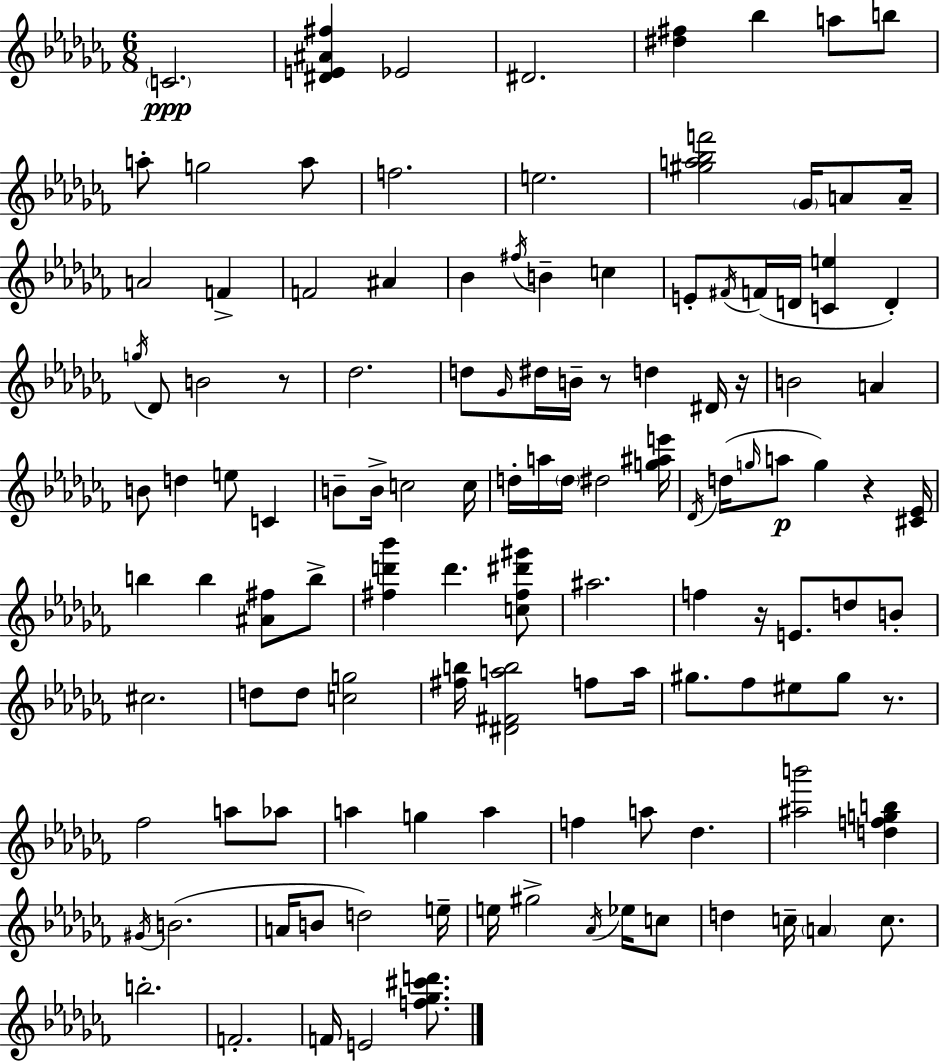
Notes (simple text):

C4/h. [D#4,E4,A#4,F#5]/q Eb4/h D#4/h. [D#5,F#5]/q Bb5/q A5/e B5/e A5/e G5/h A5/e F5/h. E5/h. [G#5,A5,Bb5,F6]/h Gb4/s A4/e A4/s A4/h F4/q F4/h A#4/q Bb4/q {F#5/s} B4/q C5/q E4/e {F#4/s} F4/s D4/s [C4,E5]/q D4/q {G5/s} Db4/e B4/h R/e Db5/h. D5/e {Gb4/s} D#5/s B4/s R/e D5/q D#4/s R/s B4/h A4/q B4/e D5/q E5/e C4/q B4/e B4/s C5/h C5/s D5/s A5/s D5/s D#5/h [G5,A#5,E6]/s {Db4/s} D5/s {G5/s} A5/e G5/q R/q [C#4,Eb4]/s B5/q B5/q [A#4,F#5]/e B5/e [F#5,D6,Bb6]/q D6/q. [C5,F#5,D#6,G#6]/e A#5/h. F5/q R/s E4/e. D5/e B4/e C#5/h. D5/e D5/e [C5,G5]/h [F#5,B5]/s [D#4,F#4,A5,B5]/h F5/e A5/s G#5/e. Fb5/e E#5/e G#5/e R/e. Fb5/h A5/e Ab5/e A5/q G5/q A5/q F5/q A5/e Db5/q. [A#5,B6]/h [D5,F5,G5,B5]/q {G#4/s} B4/h. A4/s B4/e D5/h E5/s E5/s G#5/h {Ab4/s} Eb5/s C5/e D5/q C5/s A4/q C5/e. B5/h. F4/h. F4/s E4/h [F5,Gb5,C#6,D6]/e.